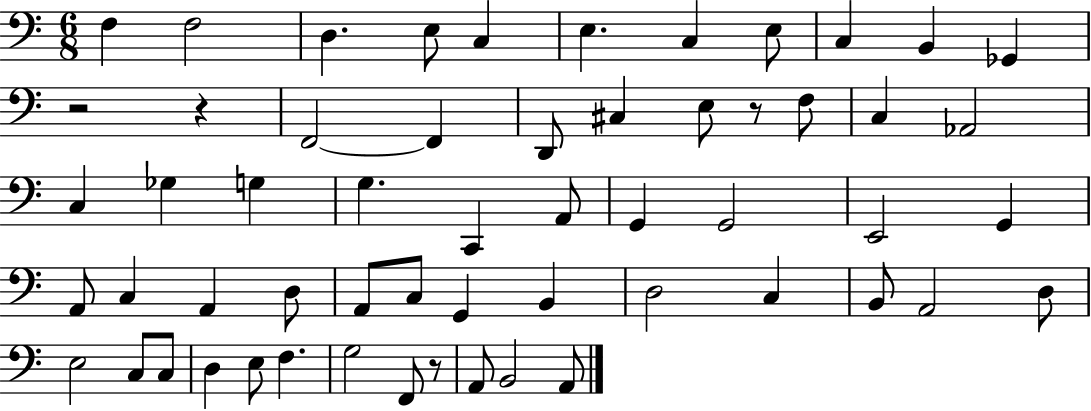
{
  \clef bass
  \numericTimeSignature
  \time 6/8
  \key c \major
  f4 f2 | d4. e8 c4 | e4. c4 e8 | c4 b,4 ges,4 | \break r2 r4 | f,2~ f,4 | d,8 cis4 e8 r8 f8 | c4 aes,2 | \break c4 ges4 g4 | g4. c,4 a,8 | g,4 g,2 | e,2 g,4 | \break a,8 c4 a,4 d8 | a,8 c8 g,4 b,4 | d2 c4 | b,8 a,2 d8 | \break e2 c8 c8 | d4 e8 f4. | g2 f,8 r8 | a,8 b,2 a,8 | \break \bar "|."
}